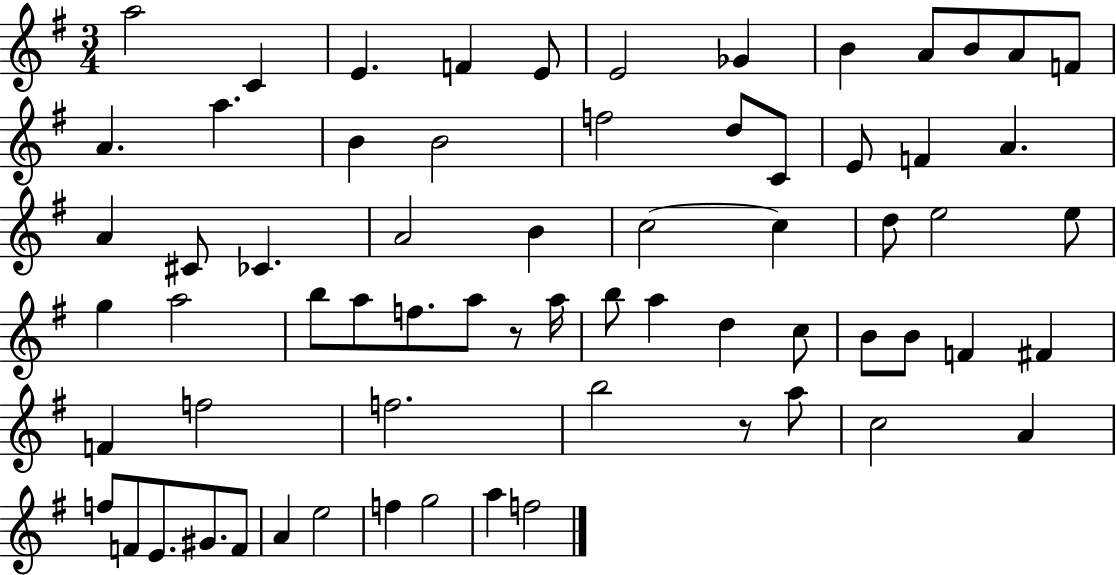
{
  \clef treble
  \numericTimeSignature
  \time 3/4
  \key g \major
  a''2 c'4 | e'4. f'4 e'8 | e'2 ges'4 | b'4 a'8 b'8 a'8 f'8 | \break a'4. a''4. | b'4 b'2 | f''2 d''8 c'8 | e'8 f'4 a'4. | \break a'4 cis'8 ces'4. | a'2 b'4 | c''2~ c''4 | d''8 e''2 e''8 | \break g''4 a''2 | b''8 a''8 f''8. a''8 r8 a''16 | b''8 a''4 d''4 c''8 | b'8 b'8 f'4 fis'4 | \break f'4 f''2 | f''2. | b''2 r8 a''8 | c''2 a'4 | \break f''8 f'8 e'8. gis'8. f'8 | a'4 e''2 | f''4 g''2 | a''4 f''2 | \break \bar "|."
}